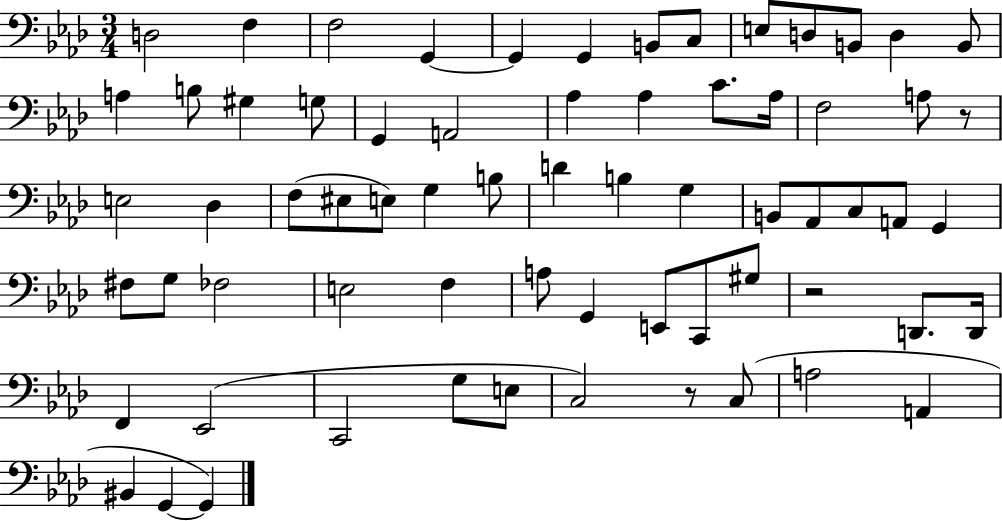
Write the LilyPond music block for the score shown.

{
  \clef bass
  \numericTimeSignature
  \time 3/4
  \key aes \major
  d2 f4 | f2 g,4~ | g,4 g,4 b,8 c8 | e8 d8 b,8 d4 b,8 | \break a4 b8 gis4 g8 | g,4 a,2 | aes4 aes4 c'8. aes16 | f2 a8 r8 | \break e2 des4 | f8( eis8 e8) g4 b8 | d'4 b4 g4 | b,8 aes,8 c8 a,8 g,4 | \break fis8 g8 fes2 | e2 f4 | a8 g,4 e,8 c,8 gis8 | r2 d,8. d,16 | \break f,4 ees,2( | c,2 g8 e8 | c2) r8 c8( | a2 a,4 | \break bis,4 g,4~ g,4) | \bar "|."
}